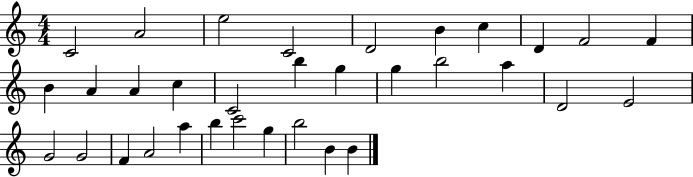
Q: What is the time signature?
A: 4/4